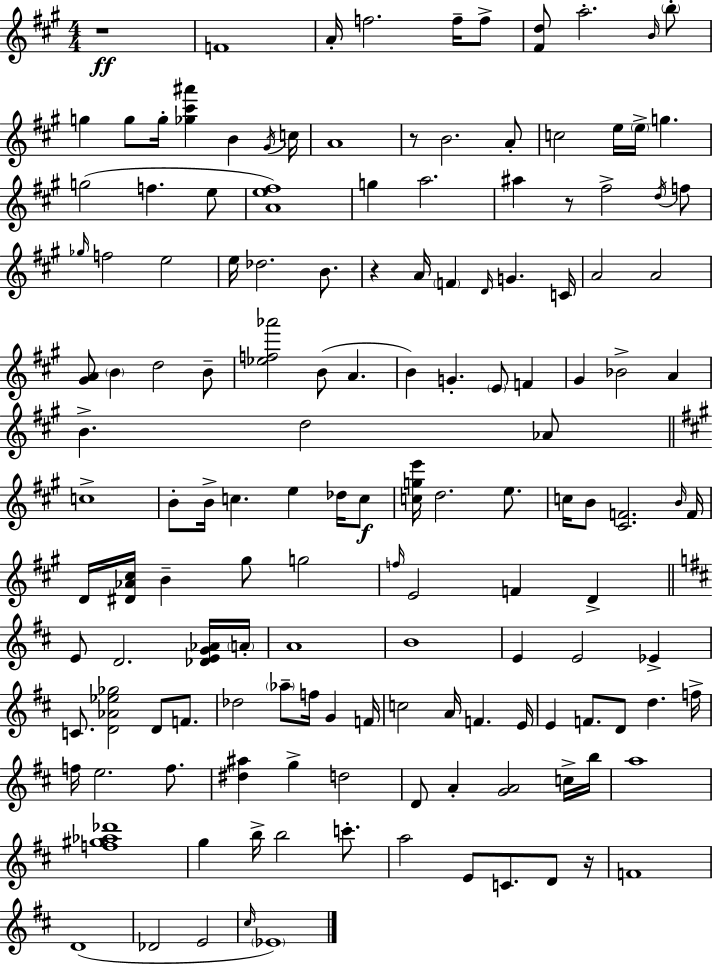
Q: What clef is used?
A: treble